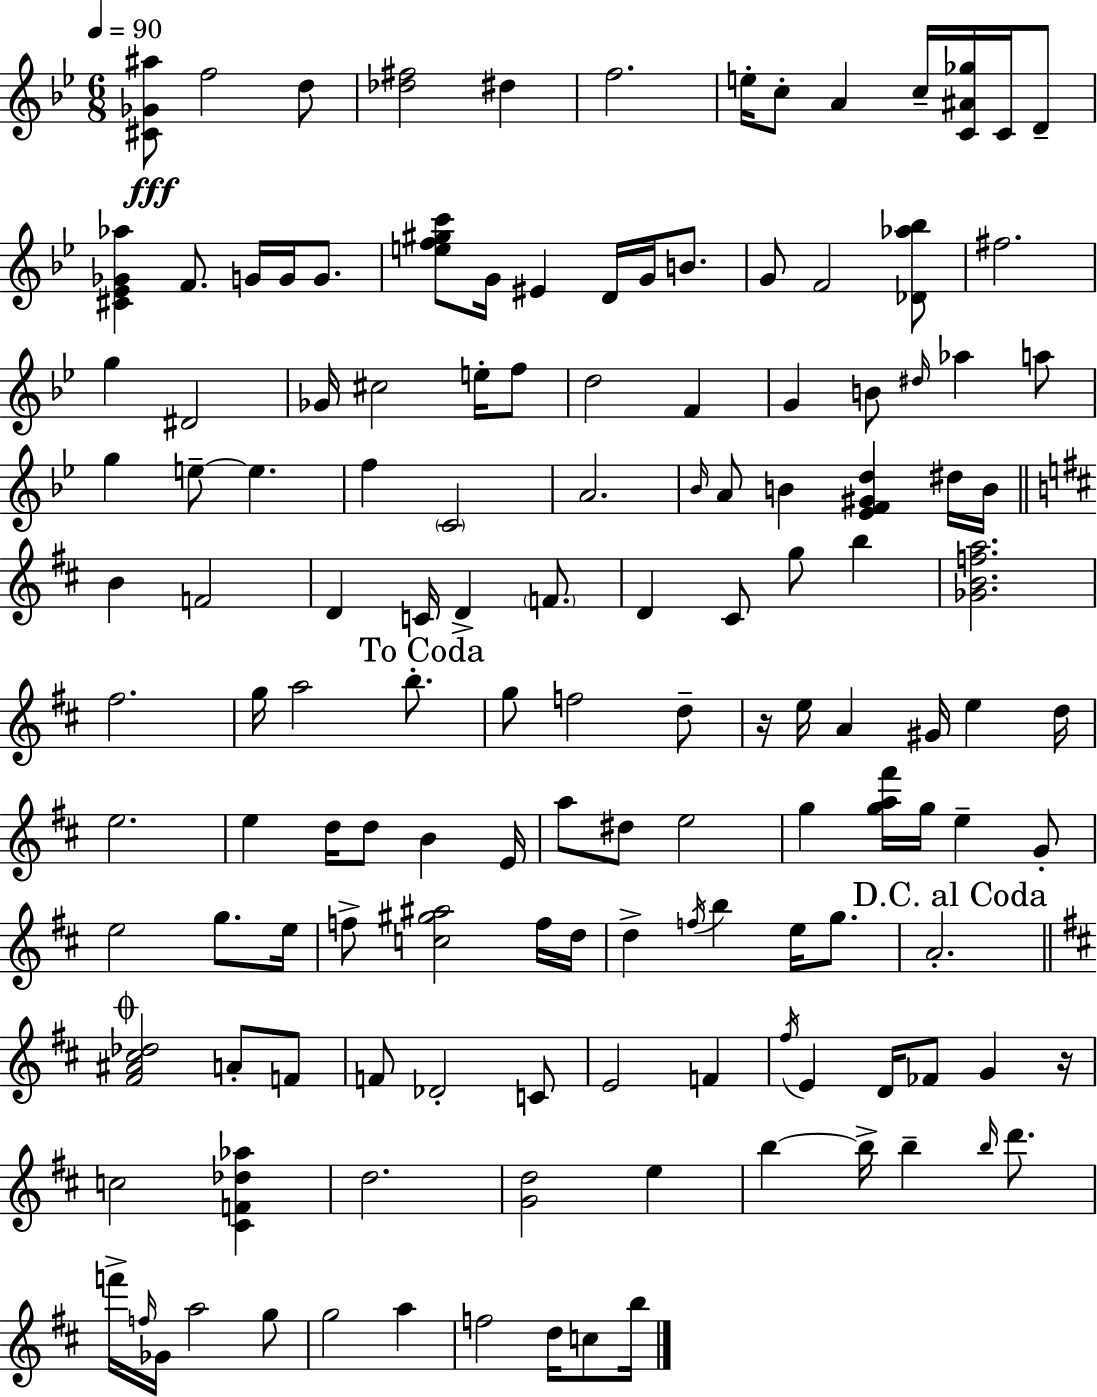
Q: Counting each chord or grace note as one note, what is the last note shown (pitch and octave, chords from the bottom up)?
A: B5